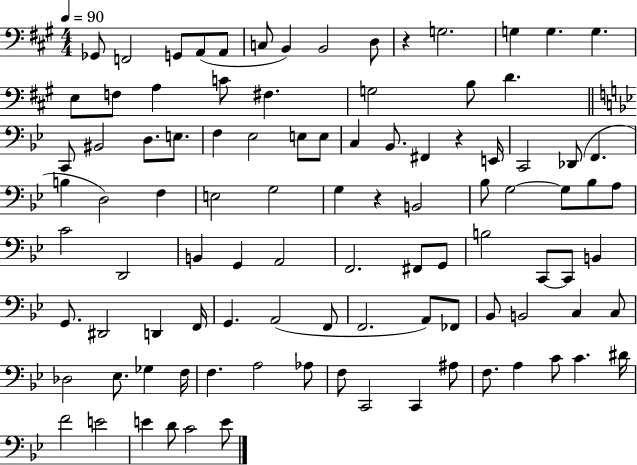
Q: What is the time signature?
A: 4/4